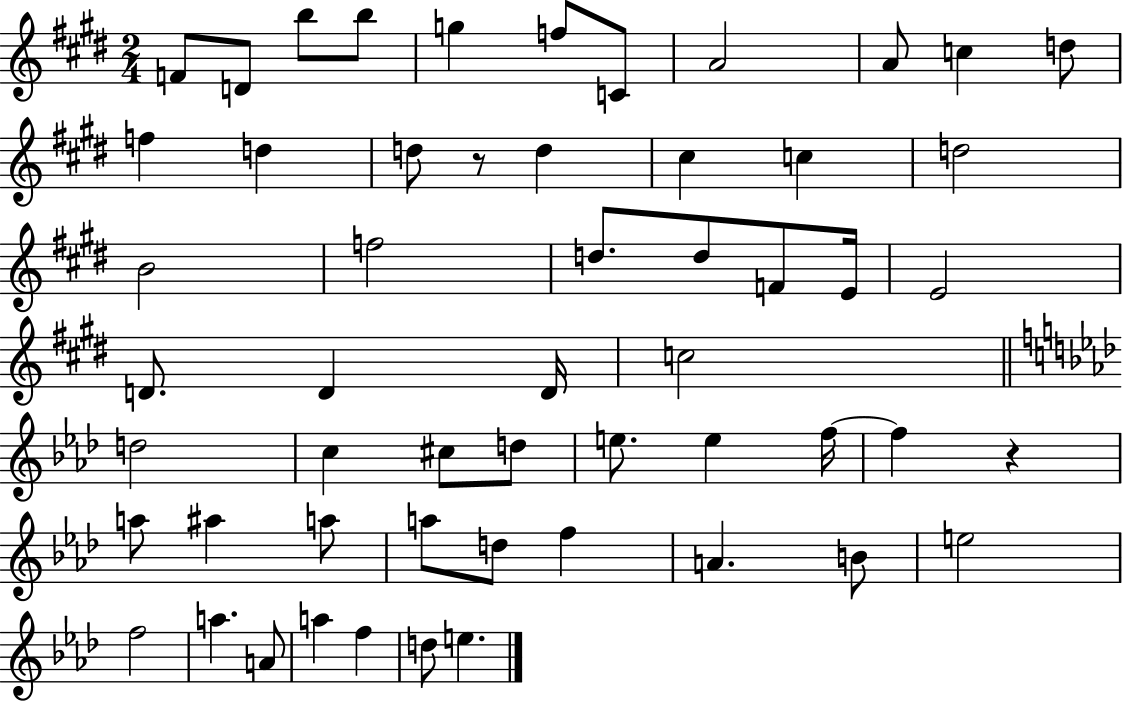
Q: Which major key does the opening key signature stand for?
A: E major